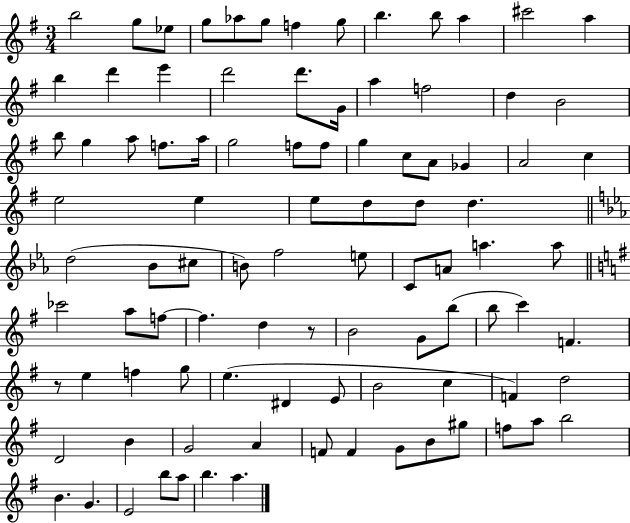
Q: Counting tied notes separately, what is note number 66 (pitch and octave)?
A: F5